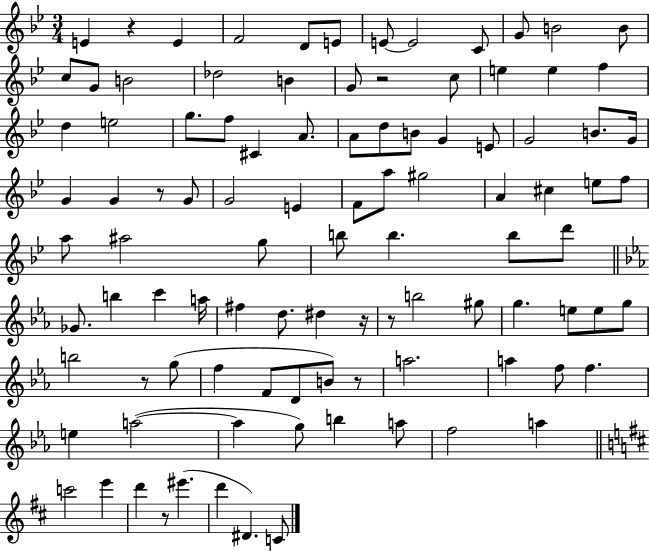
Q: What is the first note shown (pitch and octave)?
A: E4